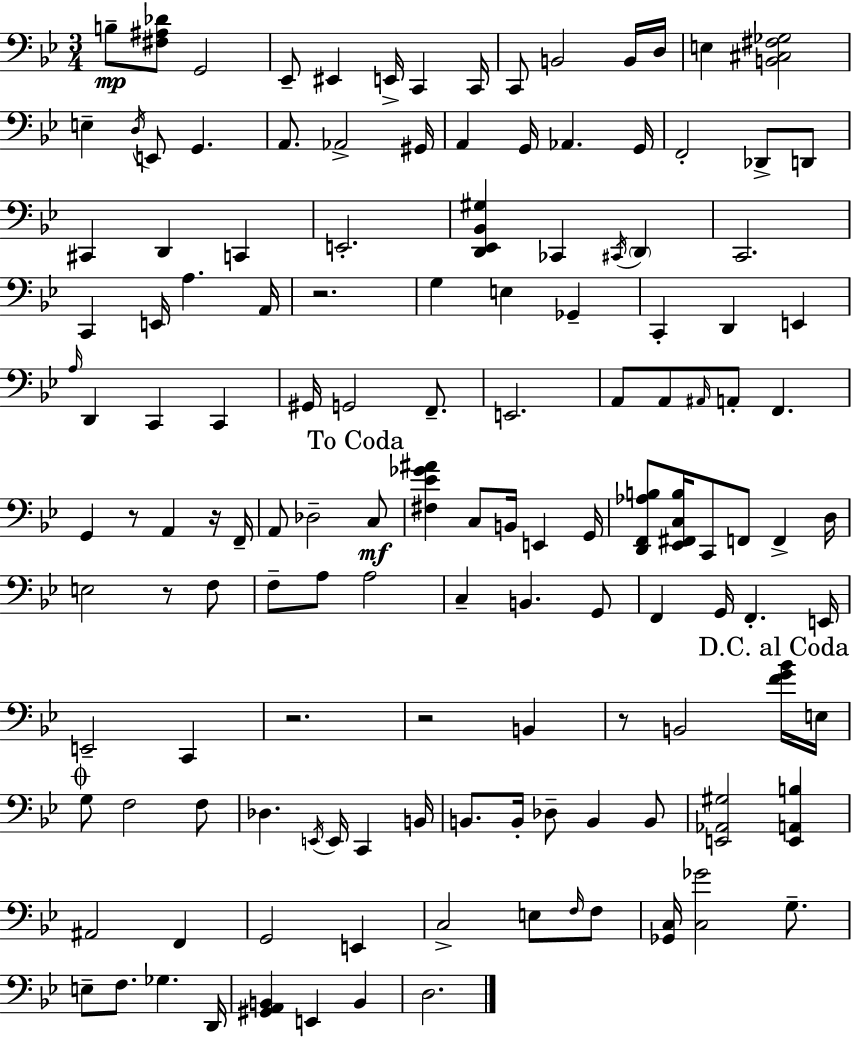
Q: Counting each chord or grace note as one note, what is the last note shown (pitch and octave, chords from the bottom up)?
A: D3